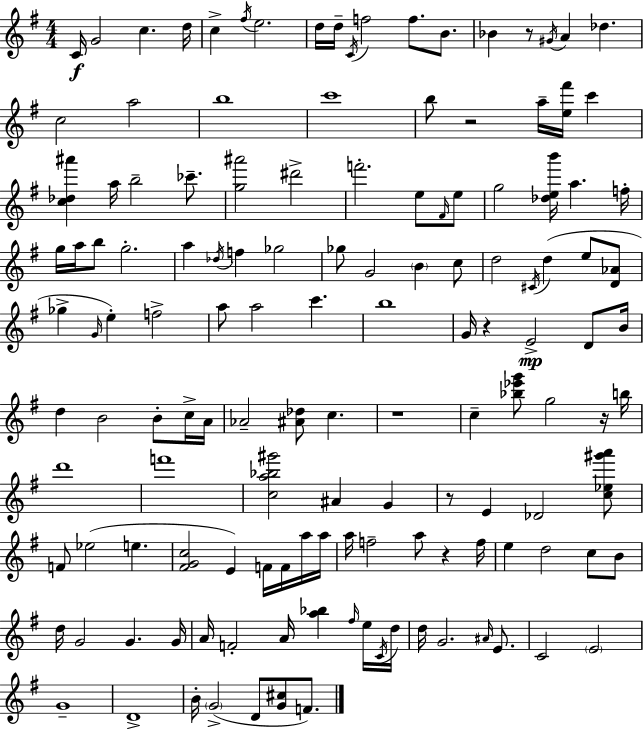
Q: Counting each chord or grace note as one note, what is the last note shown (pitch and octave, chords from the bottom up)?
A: F4